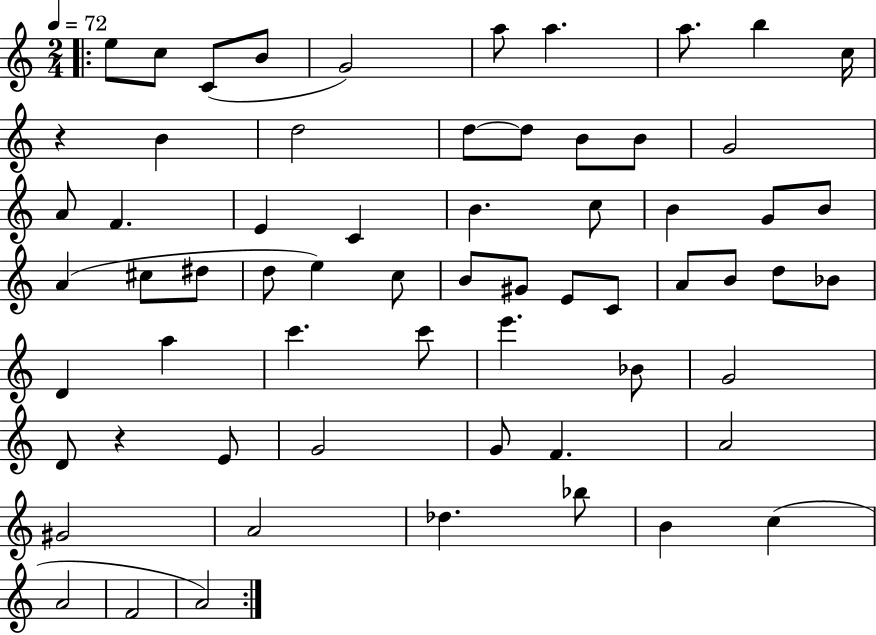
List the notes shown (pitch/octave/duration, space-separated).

E5/e C5/e C4/e B4/e G4/h A5/e A5/q. A5/e. B5/q C5/s R/q B4/q D5/h D5/e D5/e B4/e B4/e G4/h A4/e F4/q. E4/q C4/q B4/q. C5/e B4/q G4/e B4/e A4/q C#5/e D#5/e D5/e E5/q C5/e B4/e G#4/e E4/e C4/e A4/e B4/e D5/e Bb4/e D4/q A5/q C6/q. C6/e E6/q. Bb4/e G4/h D4/e R/q E4/e G4/h G4/e F4/q. A4/h G#4/h A4/h Db5/q. Bb5/e B4/q C5/q A4/h F4/h A4/h